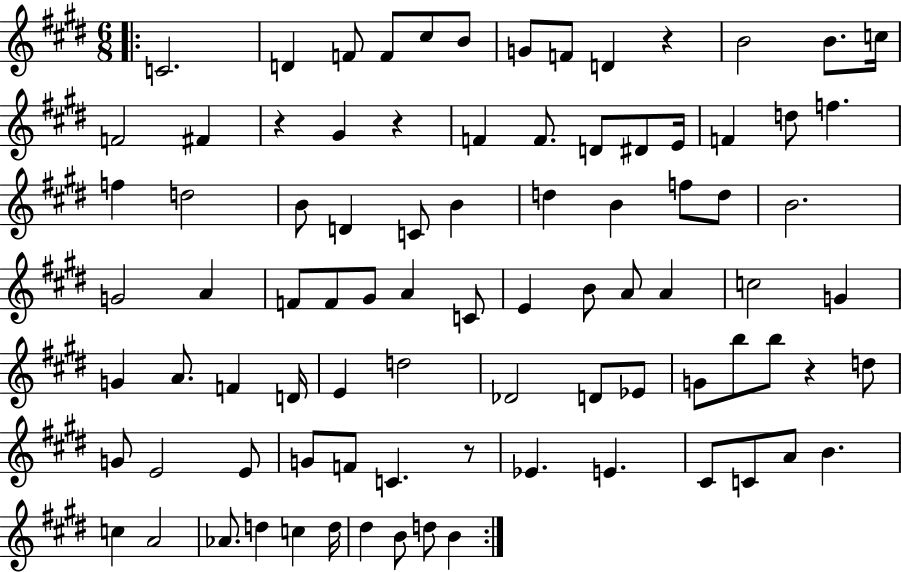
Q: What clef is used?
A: treble